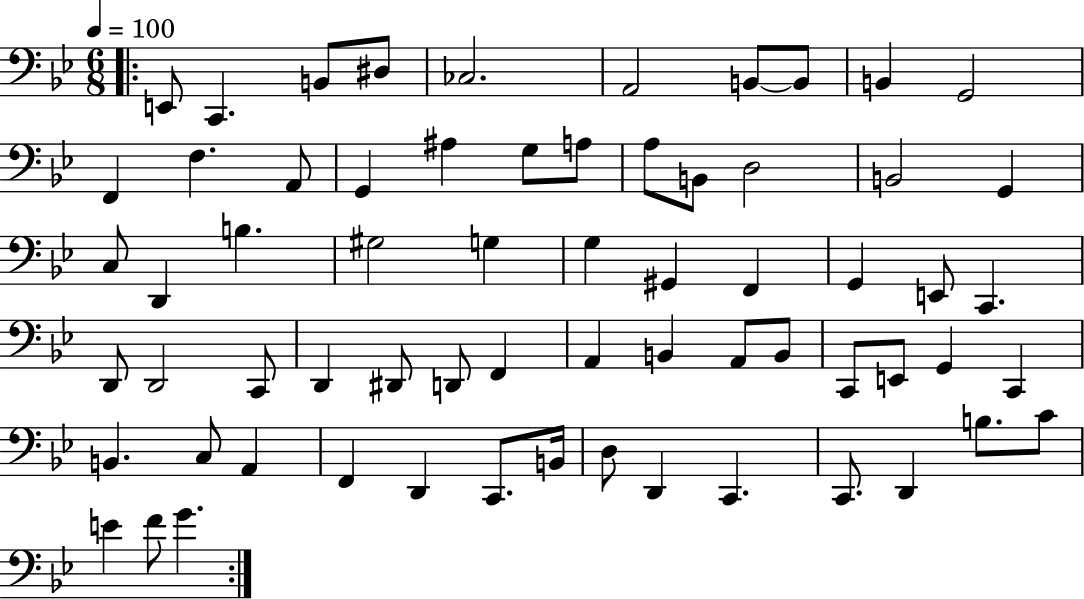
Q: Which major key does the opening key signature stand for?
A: Bb major